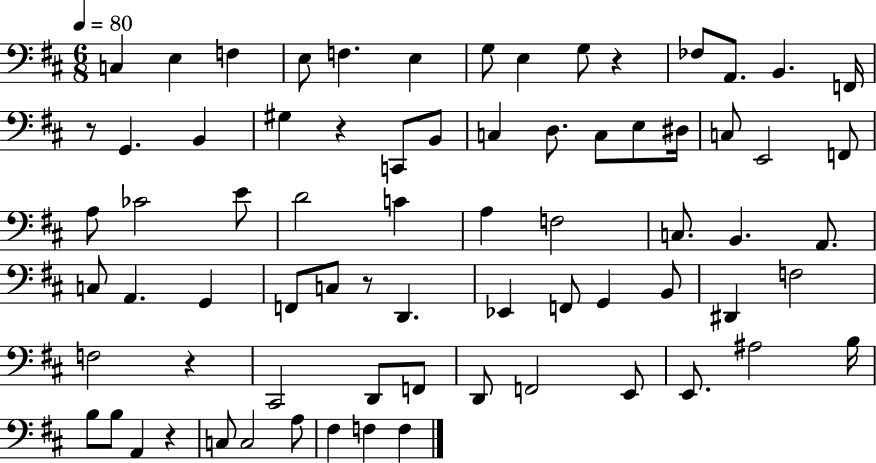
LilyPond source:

{
  \clef bass
  \numericTimeSignature
  \time 6/8
  \key d \major
  \tempo 4 = 80
  c4 e4 f4 | e8 f4. e4 | g8 e4 g8 r4 | fes8 a,8. b,4. f,16 | \break r8 g,4. b,4 | gis4 r4 c,8 b,8 | c4 d8. c8 e8 dis16 | c8 e,2 f,8 | \break a8 ces'2 e'8 | d'2 c'4 | a4 f2 | c8. b,4. a,8. | \break c8 a,4. g,4 | f,8 c8 r8 d,4. | ees,4 f,8 g,4 b,8 | dis,4 f2 | \break f2 r4 | cis,2 d,8 f,8 | d,8 f,2 e,8 | e,8. ais2 b16 | \break b8 b8 a,4 r4 | c8 c2 a8 | fis4 f4 f4 | \bar "|."
}